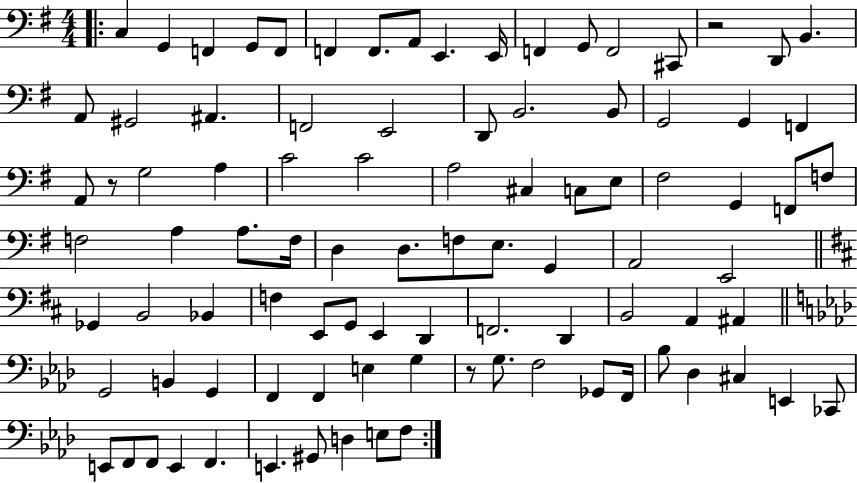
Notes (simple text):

C3/q G2/q F2/q G2/e F2/e F2/q F2/e. A2/e E2/q. E2/s F2/q G2/e F2/h C#2/e R/h D2/e B2/q. A2/e G#2/h A#2/q. F2/h E2/h D2/e B2/h. B2/e G2/h G2/q F2/q A2/e R/e G3/h A3/q C4/h C4/h A3/h C#3/q C3/e E3/e F#3/h G2/q F2/e F3/e F3/h A3/q A3/e. F3/s D3/q D3/e. F3/e E3/e. G2/q A2/h E2/h Gb2/q B2/h Bb2/q F3/q E2/e G2/e E2/q D2/q F2/h. D2/q B2/h A2/q A#2/q G2/h B2/q G2/q F2/q F2/q E3/q G3/q R/e G3/e. F3/h Gb2/e F2/s Bb3/e Db3/q C#3/q E2/q Cb2/e E2/e F2/e F2/e E2/q F2/q. E2/q. G#2/e D3/q E3/e F3/e